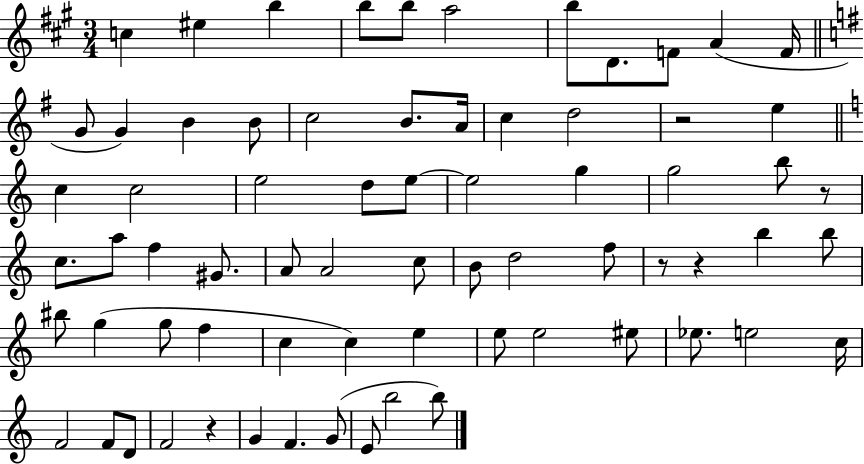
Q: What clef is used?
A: treble